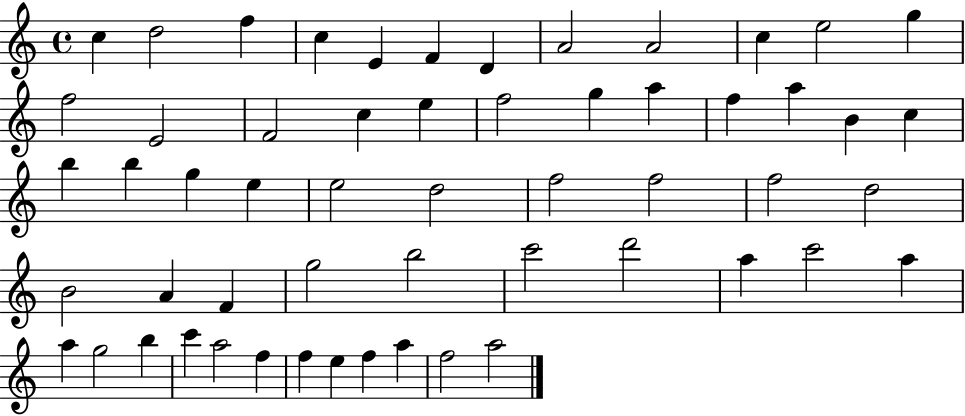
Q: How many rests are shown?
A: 0